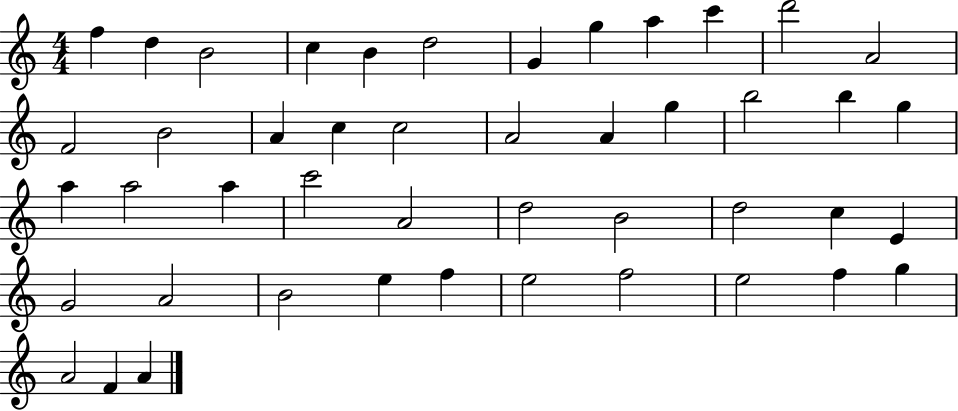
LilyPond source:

{
  \clef treble
  \numericTimeSignature
  \time 4/4
  \key c \major
  f''4 d''4 b'2 | c''4 b'4 d''2 | g'4 g''4 a''4 c'''4 | d'''2 a'2 | \break f'2 b'2 | a'4 c''4 c''2 | a'2 a'4 g''4 | b''2 b''4 g''4 | \break a''4 a''2 a''4 | c'''2 a'2 | d''2 b'2 | d''2 c''4 e'4 | \break g'2 a'2 | b'2 e''4 f''4 | e''2 f''2 | e''2 f''4 g''4 | \break a'2 f'4 a'4 | \bar "|."
}